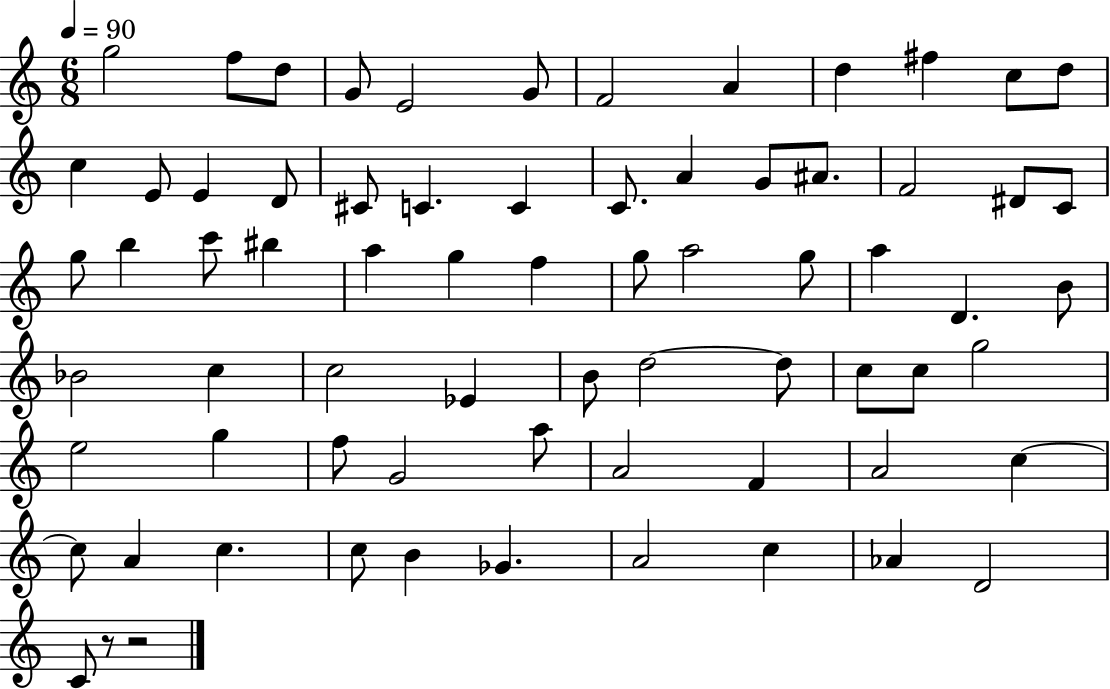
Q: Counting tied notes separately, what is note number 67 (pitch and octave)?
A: Ab4